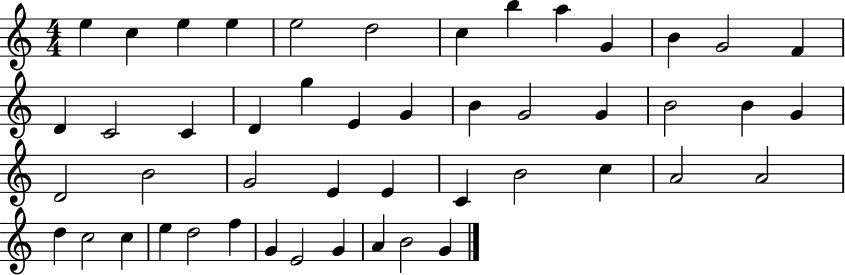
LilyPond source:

{
  \clef treble
  \numericTimeSignature
  \time 4/4
  \key c \major
  e''4 c''4 e''4 e''4 | e''2 d''2 | c''4 b''4 a''4 g'4 | b'4 g'2 f'4 | \break d'4 c'2 c'4 | d'4 g''4 e'4 g'4 | b'4 g'2 g'4 | b'2 b'4 g'4 | \break d'2 b'2 | g'2 e'4 e'4 | c'4 b'2 c''4 | a'2 a'2 | \break d''4 c''2 c''4 | e''4 d''2 f''4 | g'4 e'2 g'4 | a'4 b'2 g'4 | \break \bar "|."
}